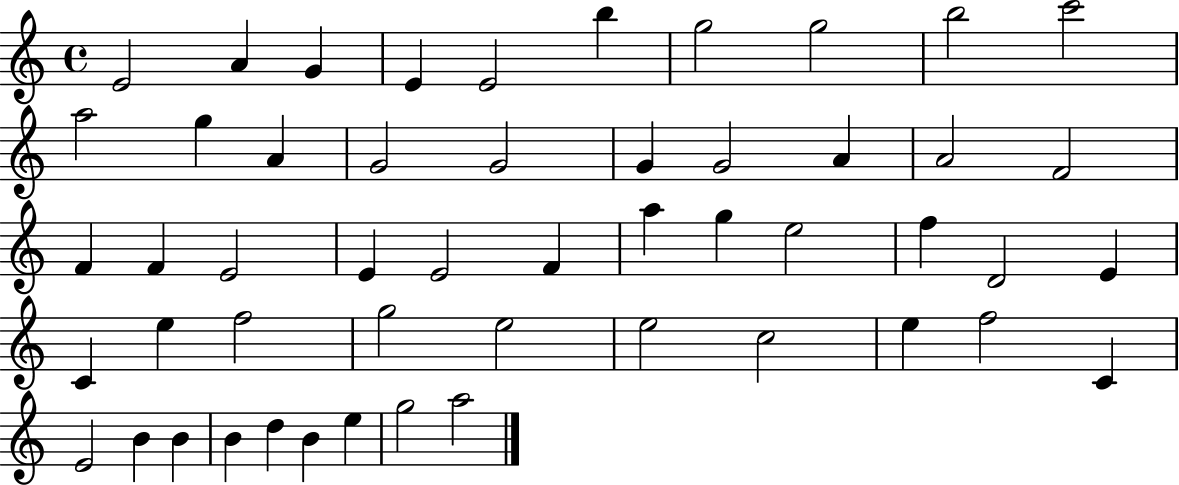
E4/h A4/q G4/q E4/q E4/h B5/q G5/h G5/h B5/h C6/h A5/h G5/q A4/q G4/h G4/h G4/q G4/h A4/q A4/h F4/h F4/q F4/q E4/h E4/q E4/h F4/q A5/q G5/q E5/h F5/q D4/h E4/q C4/q E5/q F5/h G5/h E5/h E5/h C5/h E5/q F5/h C4/q E4/h B4/q B4/q B4/q D5/q B4/q E5/q G5/h A5/h